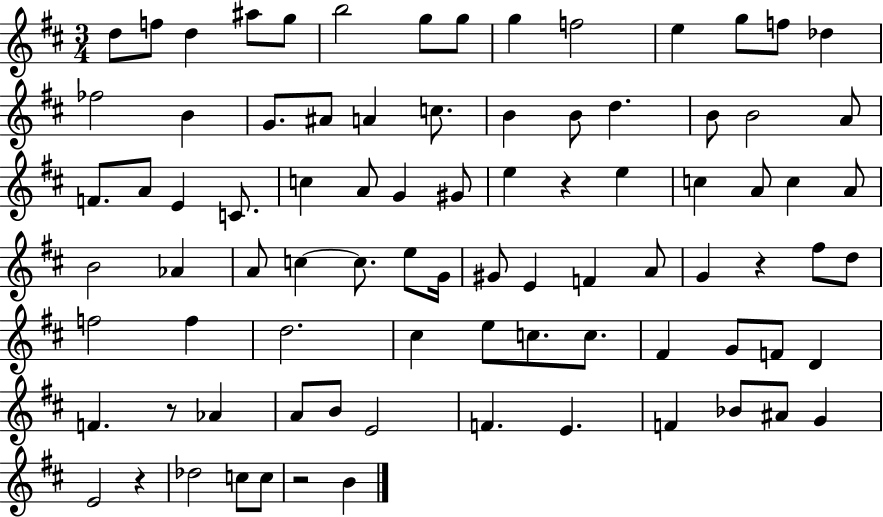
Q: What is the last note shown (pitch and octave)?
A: B4